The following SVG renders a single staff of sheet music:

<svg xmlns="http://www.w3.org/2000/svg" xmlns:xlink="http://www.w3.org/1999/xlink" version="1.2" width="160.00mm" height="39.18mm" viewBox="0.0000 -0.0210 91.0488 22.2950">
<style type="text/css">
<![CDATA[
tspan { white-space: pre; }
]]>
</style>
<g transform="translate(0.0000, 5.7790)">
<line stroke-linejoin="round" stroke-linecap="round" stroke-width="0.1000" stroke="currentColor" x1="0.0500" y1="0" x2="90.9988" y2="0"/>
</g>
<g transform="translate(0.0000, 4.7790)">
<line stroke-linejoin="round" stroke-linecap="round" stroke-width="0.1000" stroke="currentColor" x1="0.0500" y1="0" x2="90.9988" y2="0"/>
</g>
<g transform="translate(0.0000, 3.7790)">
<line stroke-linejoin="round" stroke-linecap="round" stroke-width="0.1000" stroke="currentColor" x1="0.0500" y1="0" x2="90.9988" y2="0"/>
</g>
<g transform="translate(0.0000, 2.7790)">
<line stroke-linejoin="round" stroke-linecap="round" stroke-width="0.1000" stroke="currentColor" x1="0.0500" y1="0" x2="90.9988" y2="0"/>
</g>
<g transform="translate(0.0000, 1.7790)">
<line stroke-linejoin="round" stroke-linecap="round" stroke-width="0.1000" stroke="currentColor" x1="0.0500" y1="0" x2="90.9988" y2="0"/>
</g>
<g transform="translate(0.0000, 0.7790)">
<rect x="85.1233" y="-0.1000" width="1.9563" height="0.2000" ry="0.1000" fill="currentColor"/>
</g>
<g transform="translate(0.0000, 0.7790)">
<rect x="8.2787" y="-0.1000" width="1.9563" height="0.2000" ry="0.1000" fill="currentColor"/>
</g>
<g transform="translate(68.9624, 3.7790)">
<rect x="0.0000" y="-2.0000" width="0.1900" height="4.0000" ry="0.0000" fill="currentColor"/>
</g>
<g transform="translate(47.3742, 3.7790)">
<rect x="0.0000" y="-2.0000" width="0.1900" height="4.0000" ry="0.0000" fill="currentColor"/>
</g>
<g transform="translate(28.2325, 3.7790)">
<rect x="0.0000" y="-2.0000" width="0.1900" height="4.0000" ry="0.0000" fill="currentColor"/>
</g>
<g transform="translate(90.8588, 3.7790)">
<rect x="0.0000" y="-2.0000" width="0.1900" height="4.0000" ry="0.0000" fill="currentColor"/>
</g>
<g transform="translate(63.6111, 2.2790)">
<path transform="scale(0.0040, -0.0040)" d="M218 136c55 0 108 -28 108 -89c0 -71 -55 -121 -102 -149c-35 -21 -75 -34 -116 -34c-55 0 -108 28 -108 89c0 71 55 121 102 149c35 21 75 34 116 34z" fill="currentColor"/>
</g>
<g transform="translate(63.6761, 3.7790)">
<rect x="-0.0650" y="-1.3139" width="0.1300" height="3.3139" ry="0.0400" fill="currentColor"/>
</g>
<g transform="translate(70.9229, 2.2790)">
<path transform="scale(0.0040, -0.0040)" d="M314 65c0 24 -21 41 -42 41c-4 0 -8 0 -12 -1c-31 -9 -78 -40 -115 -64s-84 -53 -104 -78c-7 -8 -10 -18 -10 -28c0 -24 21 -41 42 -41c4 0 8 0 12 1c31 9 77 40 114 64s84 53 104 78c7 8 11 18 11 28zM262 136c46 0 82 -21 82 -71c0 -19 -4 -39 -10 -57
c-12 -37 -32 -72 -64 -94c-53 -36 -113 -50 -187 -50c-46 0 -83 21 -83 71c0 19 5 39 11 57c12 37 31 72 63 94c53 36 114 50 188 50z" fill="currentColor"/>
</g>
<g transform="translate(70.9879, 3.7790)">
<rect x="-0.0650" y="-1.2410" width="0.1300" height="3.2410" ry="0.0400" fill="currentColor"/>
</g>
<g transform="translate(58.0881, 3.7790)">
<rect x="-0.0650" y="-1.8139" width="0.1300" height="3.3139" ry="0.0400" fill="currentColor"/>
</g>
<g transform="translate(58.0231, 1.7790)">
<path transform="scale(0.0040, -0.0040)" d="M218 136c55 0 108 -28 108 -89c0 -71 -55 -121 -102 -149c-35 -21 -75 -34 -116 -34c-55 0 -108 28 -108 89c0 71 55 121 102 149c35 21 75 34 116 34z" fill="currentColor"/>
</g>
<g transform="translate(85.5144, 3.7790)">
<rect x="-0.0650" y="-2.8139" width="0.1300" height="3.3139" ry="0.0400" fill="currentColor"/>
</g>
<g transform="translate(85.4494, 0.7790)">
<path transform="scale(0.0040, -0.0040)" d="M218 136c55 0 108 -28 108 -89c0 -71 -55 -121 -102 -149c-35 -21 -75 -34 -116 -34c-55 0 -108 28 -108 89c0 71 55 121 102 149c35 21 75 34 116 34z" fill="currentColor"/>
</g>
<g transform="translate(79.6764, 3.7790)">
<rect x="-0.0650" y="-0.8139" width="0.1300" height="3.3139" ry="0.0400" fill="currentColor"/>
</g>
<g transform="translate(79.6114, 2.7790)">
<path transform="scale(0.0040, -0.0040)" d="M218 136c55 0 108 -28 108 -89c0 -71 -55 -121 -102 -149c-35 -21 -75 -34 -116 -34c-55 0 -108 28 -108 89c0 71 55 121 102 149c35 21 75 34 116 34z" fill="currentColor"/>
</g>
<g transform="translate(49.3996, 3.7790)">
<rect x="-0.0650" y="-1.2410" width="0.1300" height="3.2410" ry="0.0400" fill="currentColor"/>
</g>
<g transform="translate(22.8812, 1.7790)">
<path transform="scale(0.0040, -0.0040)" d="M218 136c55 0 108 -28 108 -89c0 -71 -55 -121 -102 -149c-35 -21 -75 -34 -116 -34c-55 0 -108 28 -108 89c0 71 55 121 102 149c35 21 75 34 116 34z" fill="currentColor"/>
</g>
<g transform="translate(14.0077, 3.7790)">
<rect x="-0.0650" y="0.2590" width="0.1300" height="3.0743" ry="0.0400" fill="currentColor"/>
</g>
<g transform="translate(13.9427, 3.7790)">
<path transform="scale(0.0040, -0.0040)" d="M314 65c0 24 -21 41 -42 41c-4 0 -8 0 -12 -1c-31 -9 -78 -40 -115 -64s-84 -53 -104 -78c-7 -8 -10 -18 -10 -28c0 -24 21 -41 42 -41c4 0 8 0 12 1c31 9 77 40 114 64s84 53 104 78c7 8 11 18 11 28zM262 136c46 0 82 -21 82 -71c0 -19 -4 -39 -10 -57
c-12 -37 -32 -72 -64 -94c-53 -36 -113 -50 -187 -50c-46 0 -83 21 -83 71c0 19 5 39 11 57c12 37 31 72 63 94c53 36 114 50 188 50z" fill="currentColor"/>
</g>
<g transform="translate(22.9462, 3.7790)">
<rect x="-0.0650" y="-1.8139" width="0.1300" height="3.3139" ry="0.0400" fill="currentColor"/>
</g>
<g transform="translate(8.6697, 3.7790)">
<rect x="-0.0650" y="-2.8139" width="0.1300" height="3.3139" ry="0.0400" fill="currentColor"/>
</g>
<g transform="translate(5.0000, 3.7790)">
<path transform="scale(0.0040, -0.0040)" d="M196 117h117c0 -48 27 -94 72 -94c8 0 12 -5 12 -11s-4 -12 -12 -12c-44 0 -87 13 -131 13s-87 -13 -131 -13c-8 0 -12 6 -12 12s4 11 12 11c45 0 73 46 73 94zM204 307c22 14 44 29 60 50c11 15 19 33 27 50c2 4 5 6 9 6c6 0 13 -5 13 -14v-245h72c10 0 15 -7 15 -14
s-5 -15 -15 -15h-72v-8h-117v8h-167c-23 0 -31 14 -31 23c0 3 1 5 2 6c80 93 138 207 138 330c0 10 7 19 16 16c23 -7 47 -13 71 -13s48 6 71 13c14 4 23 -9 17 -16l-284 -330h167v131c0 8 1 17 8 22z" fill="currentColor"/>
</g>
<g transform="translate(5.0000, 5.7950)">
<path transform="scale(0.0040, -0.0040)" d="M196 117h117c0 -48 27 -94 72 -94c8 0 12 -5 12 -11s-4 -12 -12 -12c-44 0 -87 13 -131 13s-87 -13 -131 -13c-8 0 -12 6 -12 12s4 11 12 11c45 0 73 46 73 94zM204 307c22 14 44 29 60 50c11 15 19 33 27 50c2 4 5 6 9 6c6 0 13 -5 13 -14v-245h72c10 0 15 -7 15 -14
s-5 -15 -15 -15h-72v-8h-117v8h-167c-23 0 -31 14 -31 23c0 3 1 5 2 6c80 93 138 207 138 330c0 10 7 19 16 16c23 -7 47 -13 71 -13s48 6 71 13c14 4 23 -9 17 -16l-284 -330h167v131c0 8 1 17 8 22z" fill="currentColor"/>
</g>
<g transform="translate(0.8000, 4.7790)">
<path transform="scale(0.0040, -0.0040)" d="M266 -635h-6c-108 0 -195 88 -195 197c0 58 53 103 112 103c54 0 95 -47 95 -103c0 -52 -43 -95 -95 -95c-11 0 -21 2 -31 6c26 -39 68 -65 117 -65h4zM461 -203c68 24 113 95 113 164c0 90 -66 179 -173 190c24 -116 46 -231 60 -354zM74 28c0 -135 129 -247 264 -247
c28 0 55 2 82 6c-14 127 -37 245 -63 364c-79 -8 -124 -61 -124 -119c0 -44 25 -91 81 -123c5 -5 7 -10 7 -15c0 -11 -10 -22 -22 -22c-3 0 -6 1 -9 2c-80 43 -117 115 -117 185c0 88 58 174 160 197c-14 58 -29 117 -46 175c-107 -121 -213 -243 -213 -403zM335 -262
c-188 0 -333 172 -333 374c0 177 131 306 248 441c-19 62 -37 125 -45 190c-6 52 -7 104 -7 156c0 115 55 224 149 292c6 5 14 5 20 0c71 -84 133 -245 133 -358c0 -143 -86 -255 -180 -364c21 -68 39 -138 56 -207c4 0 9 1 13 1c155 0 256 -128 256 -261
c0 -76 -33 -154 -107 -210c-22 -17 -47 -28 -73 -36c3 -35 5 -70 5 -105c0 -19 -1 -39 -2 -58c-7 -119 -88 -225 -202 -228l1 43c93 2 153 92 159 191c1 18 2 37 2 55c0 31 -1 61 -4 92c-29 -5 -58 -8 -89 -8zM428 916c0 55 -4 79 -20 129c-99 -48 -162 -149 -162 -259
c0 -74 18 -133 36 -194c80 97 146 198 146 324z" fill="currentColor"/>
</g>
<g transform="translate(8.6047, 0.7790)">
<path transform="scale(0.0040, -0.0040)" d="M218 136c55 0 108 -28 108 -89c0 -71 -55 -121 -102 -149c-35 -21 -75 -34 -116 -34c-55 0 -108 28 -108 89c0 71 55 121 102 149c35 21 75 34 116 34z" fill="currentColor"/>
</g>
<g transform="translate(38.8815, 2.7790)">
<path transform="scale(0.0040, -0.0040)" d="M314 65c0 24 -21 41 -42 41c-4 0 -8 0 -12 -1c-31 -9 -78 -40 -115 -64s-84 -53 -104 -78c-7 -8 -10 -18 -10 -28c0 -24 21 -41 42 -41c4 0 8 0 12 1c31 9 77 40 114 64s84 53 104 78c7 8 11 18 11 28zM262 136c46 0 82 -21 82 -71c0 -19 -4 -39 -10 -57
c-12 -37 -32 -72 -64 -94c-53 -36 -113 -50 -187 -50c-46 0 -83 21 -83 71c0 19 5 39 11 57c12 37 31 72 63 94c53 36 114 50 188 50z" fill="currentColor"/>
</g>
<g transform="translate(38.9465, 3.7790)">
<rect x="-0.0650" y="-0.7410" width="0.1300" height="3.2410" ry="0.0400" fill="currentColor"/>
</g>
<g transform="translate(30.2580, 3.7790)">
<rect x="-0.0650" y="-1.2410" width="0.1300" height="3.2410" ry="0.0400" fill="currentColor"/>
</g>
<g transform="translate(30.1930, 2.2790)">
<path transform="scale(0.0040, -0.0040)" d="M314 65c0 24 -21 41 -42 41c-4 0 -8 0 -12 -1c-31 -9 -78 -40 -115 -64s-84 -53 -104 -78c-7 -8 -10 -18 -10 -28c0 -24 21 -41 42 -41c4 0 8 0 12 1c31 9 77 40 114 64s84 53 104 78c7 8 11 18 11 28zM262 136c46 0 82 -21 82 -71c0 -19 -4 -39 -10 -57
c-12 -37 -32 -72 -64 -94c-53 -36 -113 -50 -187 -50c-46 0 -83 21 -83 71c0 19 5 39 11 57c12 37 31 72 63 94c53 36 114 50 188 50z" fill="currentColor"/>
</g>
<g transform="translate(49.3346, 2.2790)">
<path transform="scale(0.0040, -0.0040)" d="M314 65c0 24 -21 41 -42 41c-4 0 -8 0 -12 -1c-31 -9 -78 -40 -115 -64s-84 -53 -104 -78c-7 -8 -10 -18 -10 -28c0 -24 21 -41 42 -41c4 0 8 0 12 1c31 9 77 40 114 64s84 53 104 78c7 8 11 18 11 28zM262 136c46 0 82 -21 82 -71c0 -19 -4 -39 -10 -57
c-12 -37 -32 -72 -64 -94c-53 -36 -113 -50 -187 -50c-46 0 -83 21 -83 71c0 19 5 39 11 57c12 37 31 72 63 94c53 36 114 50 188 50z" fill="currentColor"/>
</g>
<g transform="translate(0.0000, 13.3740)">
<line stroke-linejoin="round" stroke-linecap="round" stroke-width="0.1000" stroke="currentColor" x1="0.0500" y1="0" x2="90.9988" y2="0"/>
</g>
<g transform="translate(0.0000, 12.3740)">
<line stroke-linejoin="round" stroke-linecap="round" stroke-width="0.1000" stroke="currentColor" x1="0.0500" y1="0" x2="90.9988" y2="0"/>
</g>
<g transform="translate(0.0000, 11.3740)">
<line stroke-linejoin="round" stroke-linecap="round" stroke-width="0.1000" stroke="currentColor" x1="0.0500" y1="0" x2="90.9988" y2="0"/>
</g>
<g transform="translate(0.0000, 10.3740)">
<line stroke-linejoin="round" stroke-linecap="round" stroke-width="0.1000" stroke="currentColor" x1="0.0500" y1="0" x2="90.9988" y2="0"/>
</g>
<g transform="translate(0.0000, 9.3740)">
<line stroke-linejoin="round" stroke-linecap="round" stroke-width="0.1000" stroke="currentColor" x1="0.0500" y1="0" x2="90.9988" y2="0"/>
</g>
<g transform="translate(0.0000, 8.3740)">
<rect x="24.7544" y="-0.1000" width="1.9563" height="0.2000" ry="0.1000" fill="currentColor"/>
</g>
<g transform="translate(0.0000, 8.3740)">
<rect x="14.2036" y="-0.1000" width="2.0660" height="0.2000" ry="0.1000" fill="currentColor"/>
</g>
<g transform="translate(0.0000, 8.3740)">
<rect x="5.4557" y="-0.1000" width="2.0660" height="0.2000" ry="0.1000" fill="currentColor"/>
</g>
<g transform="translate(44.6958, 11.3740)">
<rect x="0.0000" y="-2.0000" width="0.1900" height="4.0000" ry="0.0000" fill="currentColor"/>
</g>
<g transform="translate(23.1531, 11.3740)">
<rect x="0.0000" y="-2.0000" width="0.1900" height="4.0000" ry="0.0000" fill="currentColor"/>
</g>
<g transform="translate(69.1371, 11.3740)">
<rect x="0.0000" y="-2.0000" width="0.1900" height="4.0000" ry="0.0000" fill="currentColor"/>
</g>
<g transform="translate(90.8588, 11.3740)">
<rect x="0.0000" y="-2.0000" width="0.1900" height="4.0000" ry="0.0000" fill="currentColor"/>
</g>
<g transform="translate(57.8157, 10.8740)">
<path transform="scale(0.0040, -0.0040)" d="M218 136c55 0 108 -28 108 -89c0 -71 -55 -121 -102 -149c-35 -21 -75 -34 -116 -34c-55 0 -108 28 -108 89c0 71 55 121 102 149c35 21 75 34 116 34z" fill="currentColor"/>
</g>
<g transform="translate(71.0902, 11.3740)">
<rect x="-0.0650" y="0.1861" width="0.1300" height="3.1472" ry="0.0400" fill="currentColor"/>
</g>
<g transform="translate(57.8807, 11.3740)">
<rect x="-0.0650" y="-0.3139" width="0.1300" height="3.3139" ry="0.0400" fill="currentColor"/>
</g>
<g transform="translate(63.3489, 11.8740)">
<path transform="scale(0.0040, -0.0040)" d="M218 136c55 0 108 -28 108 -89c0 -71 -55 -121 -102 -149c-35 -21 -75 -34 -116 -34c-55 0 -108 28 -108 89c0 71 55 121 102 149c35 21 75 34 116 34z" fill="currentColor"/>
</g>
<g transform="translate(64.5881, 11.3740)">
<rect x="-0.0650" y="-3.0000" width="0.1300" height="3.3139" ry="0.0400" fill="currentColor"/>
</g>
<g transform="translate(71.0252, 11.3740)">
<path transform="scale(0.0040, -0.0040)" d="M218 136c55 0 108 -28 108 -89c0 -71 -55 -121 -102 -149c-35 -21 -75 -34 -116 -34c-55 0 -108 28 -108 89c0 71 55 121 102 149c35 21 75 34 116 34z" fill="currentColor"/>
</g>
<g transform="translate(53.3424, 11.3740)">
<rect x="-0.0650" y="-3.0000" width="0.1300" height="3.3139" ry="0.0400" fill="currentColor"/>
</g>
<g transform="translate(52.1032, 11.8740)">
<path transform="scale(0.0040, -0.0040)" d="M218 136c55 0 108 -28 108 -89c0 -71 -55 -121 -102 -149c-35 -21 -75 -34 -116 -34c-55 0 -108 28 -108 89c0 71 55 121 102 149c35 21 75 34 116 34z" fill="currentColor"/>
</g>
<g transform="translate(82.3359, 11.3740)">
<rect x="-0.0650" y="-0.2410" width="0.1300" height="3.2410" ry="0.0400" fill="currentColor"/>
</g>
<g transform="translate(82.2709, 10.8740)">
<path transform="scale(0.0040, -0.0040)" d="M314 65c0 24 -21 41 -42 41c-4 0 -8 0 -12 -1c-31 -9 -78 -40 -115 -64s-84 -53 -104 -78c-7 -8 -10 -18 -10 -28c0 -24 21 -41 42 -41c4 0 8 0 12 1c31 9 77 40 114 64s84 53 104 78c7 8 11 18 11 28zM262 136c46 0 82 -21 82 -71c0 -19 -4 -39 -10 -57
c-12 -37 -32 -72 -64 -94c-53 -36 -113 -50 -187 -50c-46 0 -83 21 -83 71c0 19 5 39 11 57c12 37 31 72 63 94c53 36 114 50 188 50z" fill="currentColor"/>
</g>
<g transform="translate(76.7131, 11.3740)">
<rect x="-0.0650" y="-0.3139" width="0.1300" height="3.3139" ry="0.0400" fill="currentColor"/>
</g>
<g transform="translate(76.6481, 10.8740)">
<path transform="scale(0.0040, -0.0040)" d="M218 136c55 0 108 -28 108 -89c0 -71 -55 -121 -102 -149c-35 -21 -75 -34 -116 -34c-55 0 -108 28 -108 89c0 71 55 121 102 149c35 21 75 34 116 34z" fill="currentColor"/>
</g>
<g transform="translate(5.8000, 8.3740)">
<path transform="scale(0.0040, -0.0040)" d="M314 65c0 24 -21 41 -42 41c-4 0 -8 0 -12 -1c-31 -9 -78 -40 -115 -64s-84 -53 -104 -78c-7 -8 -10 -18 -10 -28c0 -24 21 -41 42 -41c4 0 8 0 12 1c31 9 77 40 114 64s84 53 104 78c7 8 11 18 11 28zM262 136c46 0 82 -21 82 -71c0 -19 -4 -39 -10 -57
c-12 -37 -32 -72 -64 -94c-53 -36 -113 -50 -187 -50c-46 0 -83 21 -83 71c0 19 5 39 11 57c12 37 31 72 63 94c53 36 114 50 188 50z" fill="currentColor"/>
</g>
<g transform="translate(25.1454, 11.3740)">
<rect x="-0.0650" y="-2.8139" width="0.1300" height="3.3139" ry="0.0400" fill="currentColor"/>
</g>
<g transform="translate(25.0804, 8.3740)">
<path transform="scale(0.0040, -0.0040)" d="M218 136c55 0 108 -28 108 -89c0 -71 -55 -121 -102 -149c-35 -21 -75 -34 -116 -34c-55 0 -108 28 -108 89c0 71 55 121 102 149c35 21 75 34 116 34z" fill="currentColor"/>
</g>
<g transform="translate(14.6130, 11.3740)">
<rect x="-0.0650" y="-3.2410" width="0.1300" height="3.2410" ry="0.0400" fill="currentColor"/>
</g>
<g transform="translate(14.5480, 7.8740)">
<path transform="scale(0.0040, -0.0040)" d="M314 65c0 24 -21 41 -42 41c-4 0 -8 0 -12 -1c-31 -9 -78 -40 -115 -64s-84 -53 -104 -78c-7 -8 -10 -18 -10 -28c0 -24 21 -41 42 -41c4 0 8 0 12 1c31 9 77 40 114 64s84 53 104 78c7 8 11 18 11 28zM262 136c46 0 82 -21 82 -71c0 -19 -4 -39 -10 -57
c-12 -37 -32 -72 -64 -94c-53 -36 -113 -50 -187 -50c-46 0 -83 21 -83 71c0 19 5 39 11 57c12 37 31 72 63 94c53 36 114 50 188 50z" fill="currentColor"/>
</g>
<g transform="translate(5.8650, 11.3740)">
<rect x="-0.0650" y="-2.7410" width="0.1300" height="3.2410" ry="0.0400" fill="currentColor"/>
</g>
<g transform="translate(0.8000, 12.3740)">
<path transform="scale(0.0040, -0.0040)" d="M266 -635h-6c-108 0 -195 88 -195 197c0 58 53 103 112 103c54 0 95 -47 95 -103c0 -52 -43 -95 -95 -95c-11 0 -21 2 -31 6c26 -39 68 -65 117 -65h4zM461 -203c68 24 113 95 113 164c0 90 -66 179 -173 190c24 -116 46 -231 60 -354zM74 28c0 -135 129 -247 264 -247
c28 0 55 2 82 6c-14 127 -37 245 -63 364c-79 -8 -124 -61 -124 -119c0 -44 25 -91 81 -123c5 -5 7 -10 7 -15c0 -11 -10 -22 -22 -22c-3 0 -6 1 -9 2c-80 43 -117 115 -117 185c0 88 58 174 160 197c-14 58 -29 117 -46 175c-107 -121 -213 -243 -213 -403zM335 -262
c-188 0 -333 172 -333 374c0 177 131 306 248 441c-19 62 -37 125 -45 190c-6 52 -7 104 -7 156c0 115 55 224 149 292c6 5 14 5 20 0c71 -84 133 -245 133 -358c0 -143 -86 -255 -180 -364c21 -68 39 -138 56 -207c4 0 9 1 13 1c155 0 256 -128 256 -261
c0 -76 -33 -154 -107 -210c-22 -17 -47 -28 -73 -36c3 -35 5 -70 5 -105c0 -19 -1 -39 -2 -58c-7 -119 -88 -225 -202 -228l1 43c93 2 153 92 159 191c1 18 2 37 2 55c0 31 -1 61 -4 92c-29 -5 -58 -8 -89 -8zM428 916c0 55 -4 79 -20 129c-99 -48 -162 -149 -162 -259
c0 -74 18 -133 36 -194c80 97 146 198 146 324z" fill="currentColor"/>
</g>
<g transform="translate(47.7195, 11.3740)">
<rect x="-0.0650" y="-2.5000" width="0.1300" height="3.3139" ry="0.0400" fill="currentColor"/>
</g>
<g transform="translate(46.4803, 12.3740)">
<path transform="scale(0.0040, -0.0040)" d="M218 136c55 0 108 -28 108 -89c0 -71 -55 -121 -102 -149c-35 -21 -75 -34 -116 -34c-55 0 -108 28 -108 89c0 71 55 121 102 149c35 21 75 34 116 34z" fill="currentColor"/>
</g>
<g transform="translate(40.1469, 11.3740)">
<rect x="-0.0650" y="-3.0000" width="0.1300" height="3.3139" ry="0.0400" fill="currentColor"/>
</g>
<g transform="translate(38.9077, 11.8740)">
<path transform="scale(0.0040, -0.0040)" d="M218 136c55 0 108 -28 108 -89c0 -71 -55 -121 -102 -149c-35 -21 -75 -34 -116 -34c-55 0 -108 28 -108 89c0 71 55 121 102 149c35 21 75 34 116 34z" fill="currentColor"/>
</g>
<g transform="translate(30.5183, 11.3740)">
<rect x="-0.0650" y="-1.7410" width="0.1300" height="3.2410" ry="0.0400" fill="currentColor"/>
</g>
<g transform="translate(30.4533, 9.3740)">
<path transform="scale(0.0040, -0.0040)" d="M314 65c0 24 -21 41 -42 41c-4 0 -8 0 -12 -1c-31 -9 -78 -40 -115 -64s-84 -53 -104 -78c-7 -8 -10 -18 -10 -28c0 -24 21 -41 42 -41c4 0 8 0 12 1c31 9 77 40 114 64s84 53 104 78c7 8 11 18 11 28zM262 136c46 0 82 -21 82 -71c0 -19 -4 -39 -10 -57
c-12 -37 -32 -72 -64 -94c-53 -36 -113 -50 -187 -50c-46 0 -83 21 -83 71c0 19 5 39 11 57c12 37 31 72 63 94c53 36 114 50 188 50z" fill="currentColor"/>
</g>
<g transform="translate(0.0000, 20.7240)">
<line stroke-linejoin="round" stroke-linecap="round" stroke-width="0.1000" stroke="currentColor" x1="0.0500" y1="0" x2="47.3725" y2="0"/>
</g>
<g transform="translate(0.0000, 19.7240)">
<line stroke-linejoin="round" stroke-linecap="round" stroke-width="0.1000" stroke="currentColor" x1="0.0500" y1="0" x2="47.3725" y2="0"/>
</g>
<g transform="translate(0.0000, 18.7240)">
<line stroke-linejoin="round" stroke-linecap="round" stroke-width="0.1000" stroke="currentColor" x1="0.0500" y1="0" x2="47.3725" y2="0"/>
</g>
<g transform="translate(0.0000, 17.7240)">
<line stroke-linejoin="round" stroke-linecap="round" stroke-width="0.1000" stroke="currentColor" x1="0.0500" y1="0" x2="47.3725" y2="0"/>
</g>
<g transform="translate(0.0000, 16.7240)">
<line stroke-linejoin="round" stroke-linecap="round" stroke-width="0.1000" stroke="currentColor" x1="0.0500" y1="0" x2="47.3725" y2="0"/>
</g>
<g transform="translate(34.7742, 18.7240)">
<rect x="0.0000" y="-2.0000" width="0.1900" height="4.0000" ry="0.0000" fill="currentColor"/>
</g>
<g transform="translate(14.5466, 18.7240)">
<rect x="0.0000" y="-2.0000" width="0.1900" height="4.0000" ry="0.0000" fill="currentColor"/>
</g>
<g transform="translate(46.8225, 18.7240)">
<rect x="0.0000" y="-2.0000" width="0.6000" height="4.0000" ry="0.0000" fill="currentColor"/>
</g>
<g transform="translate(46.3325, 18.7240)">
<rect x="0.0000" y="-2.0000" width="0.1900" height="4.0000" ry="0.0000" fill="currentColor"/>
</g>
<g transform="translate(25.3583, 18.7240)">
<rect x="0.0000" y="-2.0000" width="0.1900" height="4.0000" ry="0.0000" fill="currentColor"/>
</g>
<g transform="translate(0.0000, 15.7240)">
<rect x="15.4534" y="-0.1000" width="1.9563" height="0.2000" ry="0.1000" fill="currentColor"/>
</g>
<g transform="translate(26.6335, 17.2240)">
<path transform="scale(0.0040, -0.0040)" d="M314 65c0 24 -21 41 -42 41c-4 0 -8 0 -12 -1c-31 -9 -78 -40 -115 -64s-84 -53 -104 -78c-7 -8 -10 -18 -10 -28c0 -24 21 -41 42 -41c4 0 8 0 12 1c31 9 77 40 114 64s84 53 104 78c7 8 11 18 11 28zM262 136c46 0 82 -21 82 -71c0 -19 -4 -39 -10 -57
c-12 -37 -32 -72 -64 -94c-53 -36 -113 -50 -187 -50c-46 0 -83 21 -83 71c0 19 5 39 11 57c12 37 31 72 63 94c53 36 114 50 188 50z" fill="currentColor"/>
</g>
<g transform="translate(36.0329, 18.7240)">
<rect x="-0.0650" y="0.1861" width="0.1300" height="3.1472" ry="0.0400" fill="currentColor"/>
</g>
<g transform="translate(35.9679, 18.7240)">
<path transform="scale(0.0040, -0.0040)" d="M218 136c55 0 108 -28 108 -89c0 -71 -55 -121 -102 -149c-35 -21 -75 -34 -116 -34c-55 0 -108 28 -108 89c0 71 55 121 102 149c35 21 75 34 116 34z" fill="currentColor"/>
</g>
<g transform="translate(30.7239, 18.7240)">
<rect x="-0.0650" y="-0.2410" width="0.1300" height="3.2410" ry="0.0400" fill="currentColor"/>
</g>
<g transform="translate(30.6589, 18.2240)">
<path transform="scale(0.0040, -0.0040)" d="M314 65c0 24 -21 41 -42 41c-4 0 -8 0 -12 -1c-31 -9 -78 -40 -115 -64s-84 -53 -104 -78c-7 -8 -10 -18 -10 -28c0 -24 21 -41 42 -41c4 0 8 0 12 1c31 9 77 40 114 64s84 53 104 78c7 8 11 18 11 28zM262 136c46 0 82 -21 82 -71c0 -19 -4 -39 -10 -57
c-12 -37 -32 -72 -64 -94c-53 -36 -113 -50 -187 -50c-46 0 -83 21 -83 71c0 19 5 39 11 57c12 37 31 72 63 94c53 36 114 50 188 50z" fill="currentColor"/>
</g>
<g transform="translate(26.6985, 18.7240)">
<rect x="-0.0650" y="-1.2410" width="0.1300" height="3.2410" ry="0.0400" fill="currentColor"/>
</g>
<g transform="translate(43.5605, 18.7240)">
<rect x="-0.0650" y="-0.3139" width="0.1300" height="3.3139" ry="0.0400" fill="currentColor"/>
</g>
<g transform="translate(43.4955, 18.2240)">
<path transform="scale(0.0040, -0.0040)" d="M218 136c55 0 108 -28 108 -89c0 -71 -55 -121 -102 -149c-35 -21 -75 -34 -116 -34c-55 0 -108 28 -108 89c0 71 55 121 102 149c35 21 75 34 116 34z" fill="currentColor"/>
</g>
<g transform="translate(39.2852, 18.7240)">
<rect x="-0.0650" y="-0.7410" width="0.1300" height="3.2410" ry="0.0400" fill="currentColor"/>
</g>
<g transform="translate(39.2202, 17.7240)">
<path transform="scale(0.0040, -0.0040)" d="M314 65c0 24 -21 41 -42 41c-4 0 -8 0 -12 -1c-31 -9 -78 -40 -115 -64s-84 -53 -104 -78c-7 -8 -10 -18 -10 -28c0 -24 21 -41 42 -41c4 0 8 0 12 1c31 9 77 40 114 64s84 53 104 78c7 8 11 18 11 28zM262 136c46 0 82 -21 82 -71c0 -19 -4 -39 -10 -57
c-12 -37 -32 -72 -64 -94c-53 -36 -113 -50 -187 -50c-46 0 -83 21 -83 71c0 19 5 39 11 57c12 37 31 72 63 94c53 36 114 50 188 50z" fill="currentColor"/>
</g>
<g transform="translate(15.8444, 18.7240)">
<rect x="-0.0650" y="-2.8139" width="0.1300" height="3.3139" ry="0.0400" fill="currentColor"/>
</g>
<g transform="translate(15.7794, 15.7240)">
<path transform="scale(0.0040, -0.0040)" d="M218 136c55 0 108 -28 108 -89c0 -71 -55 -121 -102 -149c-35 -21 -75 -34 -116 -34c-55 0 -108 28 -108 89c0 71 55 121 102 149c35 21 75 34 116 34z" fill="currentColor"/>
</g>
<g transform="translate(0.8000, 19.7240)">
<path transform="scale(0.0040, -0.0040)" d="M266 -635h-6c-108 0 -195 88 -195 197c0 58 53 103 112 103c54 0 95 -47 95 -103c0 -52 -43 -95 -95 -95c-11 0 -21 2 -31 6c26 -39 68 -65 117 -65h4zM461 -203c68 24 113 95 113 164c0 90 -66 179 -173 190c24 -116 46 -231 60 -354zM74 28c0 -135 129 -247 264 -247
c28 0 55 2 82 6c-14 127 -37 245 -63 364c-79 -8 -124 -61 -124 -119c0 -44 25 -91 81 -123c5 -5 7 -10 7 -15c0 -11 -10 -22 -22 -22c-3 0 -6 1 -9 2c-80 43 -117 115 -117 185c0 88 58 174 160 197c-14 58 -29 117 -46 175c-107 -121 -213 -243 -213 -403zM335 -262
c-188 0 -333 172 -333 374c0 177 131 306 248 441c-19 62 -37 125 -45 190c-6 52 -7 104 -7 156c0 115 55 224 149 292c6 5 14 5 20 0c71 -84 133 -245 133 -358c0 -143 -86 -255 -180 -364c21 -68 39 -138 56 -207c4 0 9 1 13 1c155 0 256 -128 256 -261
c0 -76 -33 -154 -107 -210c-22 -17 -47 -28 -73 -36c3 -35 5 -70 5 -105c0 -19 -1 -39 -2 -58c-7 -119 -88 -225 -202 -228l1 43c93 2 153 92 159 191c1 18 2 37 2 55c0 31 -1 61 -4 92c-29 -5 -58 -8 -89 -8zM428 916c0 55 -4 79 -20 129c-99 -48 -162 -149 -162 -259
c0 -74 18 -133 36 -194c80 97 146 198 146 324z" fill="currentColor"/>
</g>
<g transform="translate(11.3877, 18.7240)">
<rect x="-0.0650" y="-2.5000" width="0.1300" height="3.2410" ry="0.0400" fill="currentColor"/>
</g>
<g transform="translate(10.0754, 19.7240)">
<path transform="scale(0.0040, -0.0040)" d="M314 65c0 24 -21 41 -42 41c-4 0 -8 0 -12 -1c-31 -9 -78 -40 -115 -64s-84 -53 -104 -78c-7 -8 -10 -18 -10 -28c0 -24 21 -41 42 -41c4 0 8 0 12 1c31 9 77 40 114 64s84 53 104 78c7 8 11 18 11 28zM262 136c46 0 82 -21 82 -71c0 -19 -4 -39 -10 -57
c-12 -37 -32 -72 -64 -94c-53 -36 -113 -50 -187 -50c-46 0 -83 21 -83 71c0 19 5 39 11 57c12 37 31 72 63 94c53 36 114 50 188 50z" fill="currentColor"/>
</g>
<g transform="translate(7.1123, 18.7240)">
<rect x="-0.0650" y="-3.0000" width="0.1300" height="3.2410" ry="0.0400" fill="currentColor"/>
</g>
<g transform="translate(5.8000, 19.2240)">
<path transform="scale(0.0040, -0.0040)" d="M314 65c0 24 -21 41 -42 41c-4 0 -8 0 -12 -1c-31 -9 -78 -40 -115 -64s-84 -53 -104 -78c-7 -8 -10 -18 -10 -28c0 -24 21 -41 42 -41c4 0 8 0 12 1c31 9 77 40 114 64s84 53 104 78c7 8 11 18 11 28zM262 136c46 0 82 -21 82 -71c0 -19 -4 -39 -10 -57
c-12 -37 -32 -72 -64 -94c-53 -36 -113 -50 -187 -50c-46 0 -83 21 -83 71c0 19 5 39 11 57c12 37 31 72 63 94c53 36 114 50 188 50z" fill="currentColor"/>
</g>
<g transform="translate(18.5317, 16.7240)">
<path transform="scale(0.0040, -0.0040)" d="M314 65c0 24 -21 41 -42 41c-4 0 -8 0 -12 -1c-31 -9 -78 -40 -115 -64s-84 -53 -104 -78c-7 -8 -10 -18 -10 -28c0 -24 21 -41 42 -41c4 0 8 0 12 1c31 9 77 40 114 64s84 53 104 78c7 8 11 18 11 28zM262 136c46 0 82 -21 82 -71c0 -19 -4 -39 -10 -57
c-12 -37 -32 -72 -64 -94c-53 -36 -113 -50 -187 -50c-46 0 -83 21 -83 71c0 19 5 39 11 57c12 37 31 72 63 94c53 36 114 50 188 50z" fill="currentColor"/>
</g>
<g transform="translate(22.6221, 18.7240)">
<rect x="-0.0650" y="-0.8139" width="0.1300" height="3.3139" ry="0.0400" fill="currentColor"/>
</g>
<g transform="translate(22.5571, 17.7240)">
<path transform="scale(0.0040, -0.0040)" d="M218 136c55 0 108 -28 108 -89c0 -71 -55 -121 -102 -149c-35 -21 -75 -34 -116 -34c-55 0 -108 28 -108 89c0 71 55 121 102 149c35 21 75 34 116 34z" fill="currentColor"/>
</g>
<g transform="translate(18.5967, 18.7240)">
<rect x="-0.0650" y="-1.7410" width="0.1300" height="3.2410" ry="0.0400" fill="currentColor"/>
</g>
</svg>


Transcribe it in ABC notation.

X:1
T:
M:4/4
L:1/8
K:C
a2 B4 f2 | e4 d4 | e4 f2 e2 | e4 d2 a2 |
a4 b4 | a2 f4 A2 | G2 A2 c2 A2 | B2 c2 c4 |
A4 G4 | a2 f4 d2 | e4 c4 | B2 d4 c2 |]